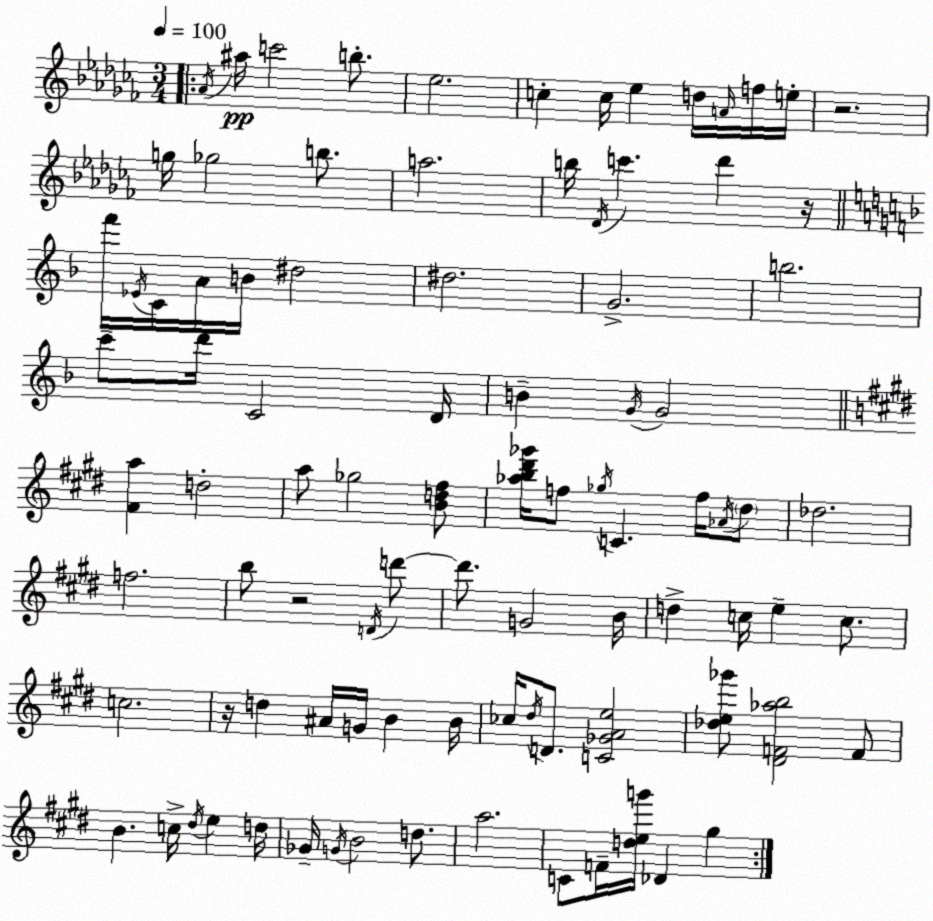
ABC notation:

X:1
T:
M:3/4
L:1/8
Q:1/4=100
K:Abm
|: {/A/2} !pp!^a/2 =c'4 .=b3/2 | e6 | .=c2 =c/2 e2 =d/2 {=A/2} =f/2 .=e/2 | z6 |
=g/2 _g4 =b3/2 | =a6 | =b/2 {/D/2} =c'3 d'2 z/2 ||
K:F
f'/2 {/_E/2} C/2 A/2 =B/2 ^d4 | ^d6 | !accent!G6 | =b6 |
!tenuto!c' d'/2 C4 D/2 | !tenuto!=B2 {/G/2} G4 ||
K:E
[Fa]2 .=d4 | a _g4 [B=df] | [_abd'_g']/2 =f {/_g/2} =C3 =f/2 {/_A/2} d | _d6 |
=f6 | b z4 {/=D/2} =d'- | =d'3/2 =G4 B/2 | !accent!=d2 =c/2 !tenuto!e2 =c3/2 |
=c6 | z/2 =d2 ^A/2 =G/2 B2 B/2 | _c/2 {/d/2} =D3/2 [=C_GAe]4 | [_de_g'] [^D=F_ab]4 =F |
B3 !accent!=c/2 {/d/2} e2 =d/2 | !tenuto!_G/2 {/=G/2} B4 =d3/2 | a6 | =C !tenuto!=F/2 [=de=g']/2 _D2 ^g2 :|